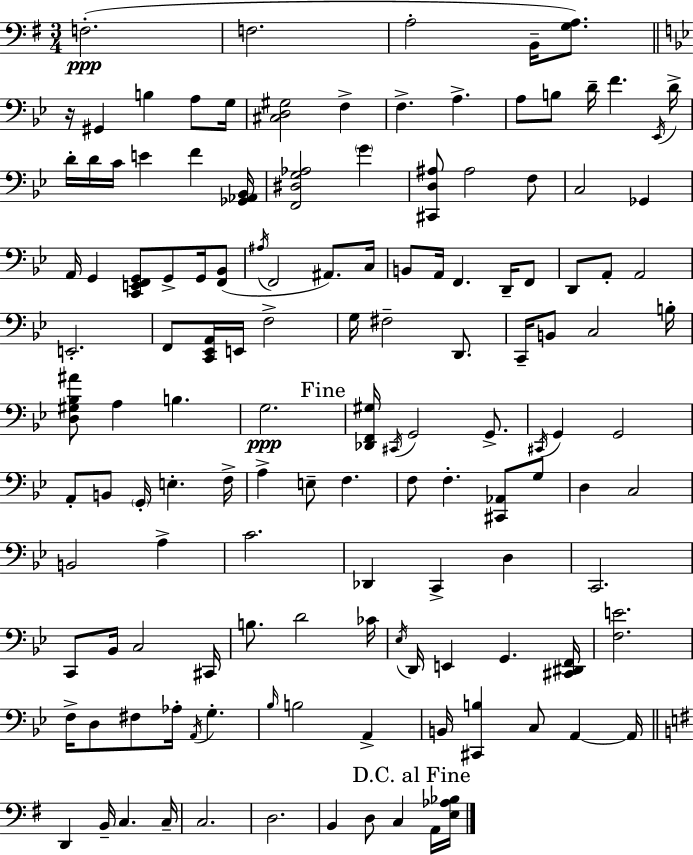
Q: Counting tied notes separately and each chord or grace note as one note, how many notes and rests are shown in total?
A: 133